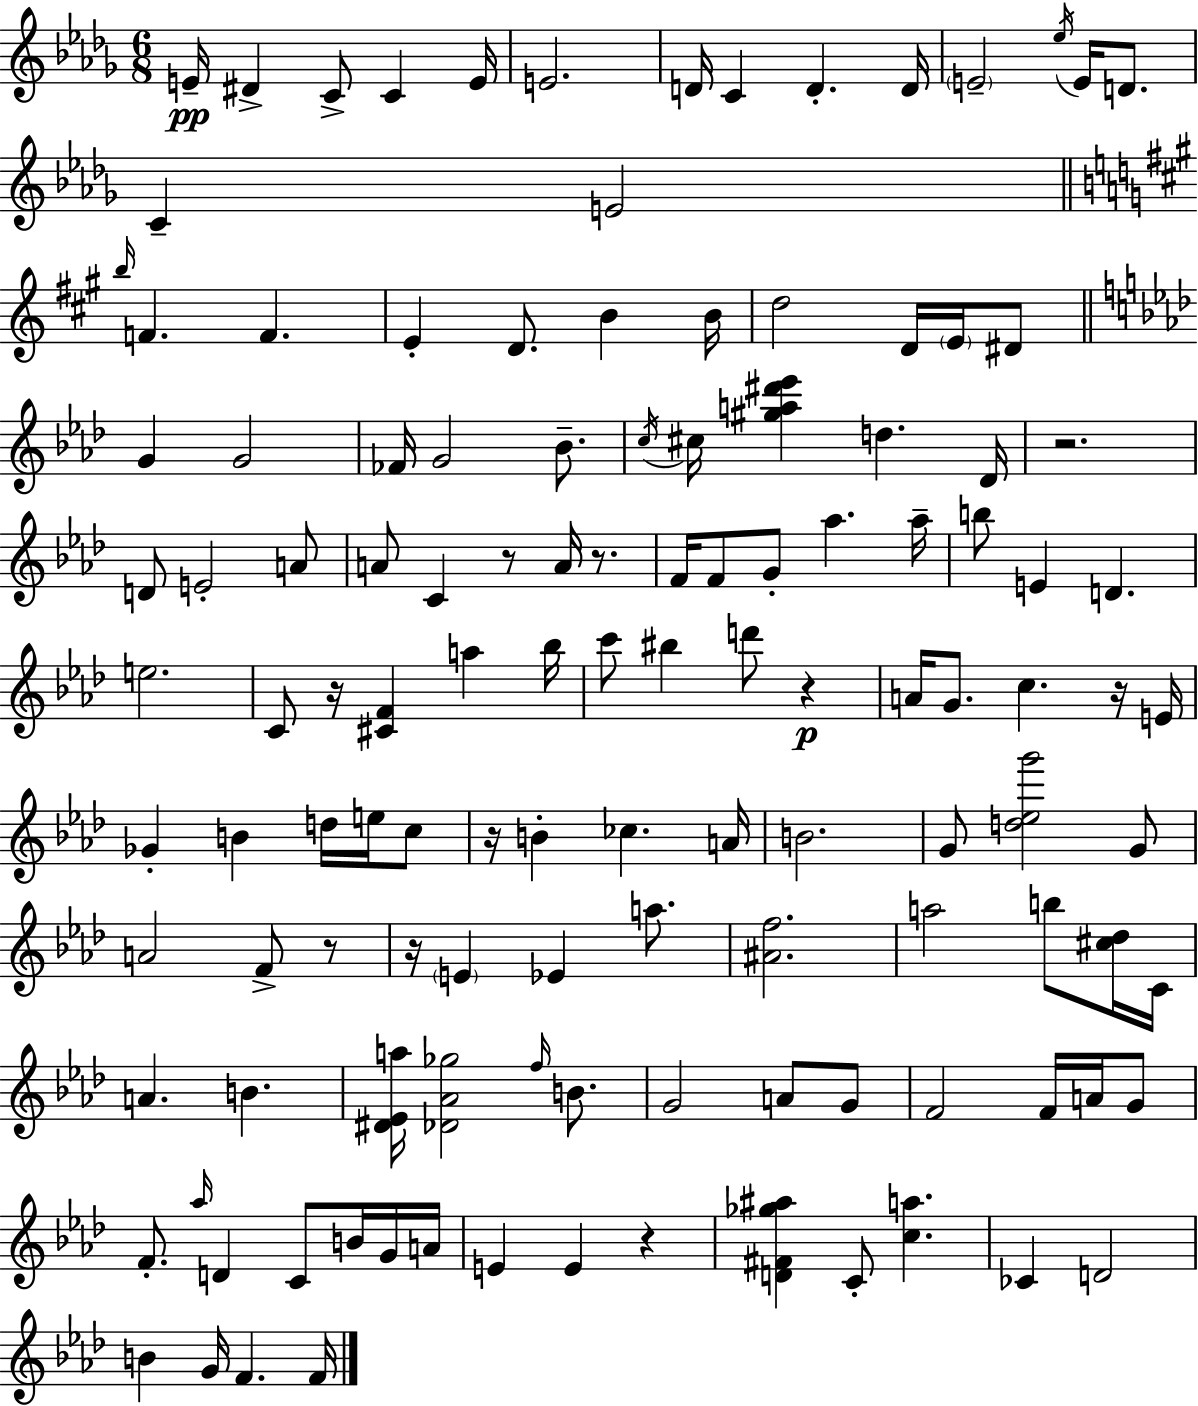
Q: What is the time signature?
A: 6/8